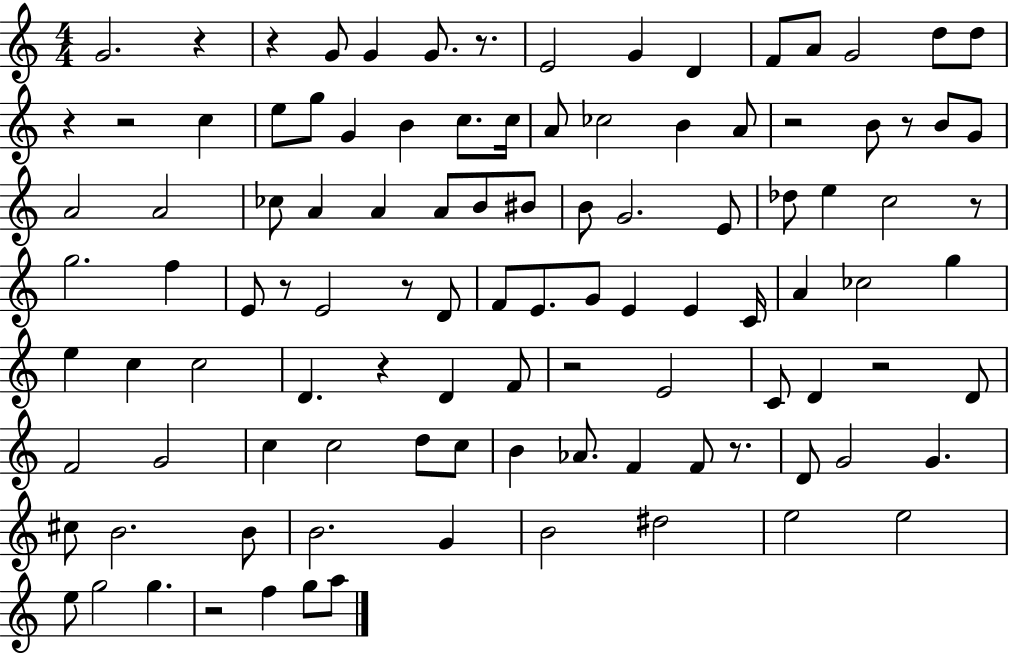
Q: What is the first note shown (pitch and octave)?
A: G4